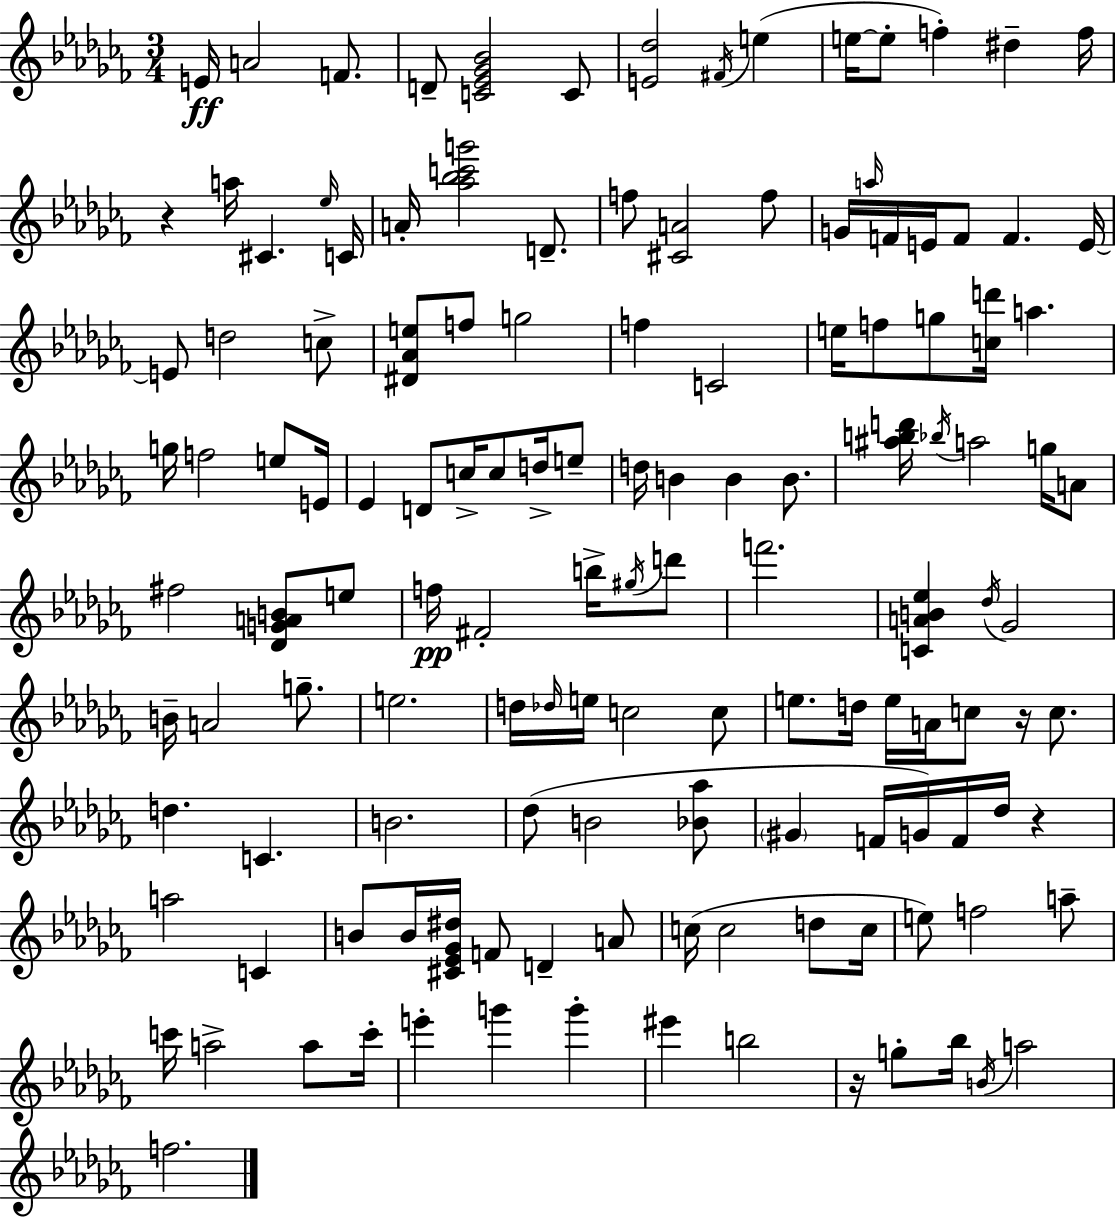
E4/s A4/h F4/e. D4/e [C4,Eb4,Gb4,Bb4]/h C4/e [E4,Db5]/h {F#4/s} E5/q E5/s E5/e F5/q D#5/q F5/s R/q A5/s C#4/q. {Eb5/s} C4/s A4/s [Ab5,Bb5,C6,G6]/h D4/e. F5/e [C#4,A4]/h F5/e G4/s {A5/s} F4/s E4/s F4/e F4/q. E4/s E4/e D5/h C5/e [D#4,Ab4,E5]/e F5/e G5/h F5/q C4/h E5/s F5/e G5/e [C5,D6]/s A5/q. G5/s F5/h E5/e E4/s Eb4/q D4/e C5/s C5/e D5/s E5/e D5/s B4/q B4/q B4/e. [A#5,B5,D6]/s {Bb5/s} A5/h G5/s A4/e F#5/h [Db4,G4,A4,B4]/e E5/e F5/s F#4/h B5/s {G#5/s} D6/e F6/h. [C4,A4,B4,Eb5]/q {Db5/s} Gb4/h B4/s A4/h G5/e. E5/h. D5/s {Db5/s} E5/s C5/h C5/e E5/e. D5/s E5/s A4/s C5/e R/s C5/e. D5/q. C4/q. B4/h. Db5/e B4/h [Bb4,Ab5]/e G#4/q F4/s G4/s F4/s Db5/s R/q A5/h C4/q B4/e B4/s [C#4,Eb4,Gb4,D#5]/s F4/e D4/q A4/e C5/s C5/h D5/e C5/s E5/e F5/h A5/e C6/s A5/h A5/e C6/s E6/q G6/q G6/q E#6/q B5/h R/s G5/e Bb5/s {B4/s} A5/h F5/h.